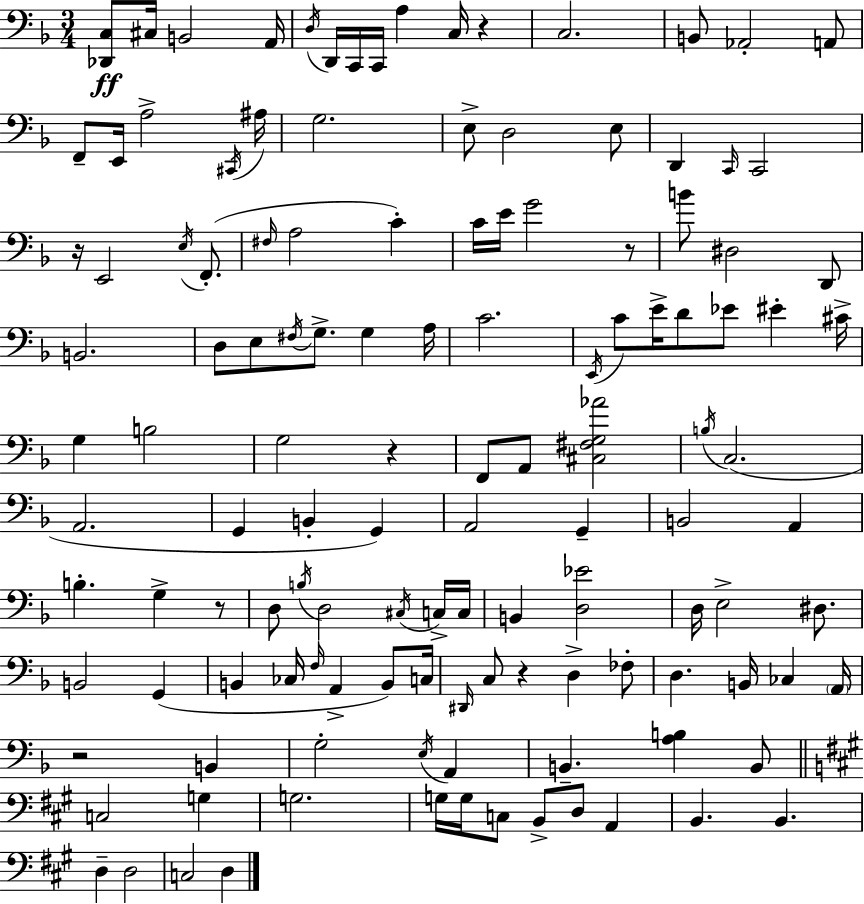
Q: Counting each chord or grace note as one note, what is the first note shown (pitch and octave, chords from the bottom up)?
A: [Db2,C3]